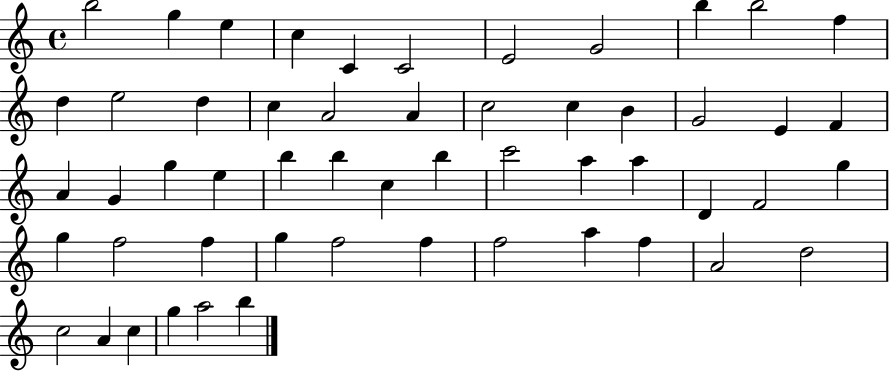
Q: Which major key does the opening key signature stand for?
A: C major